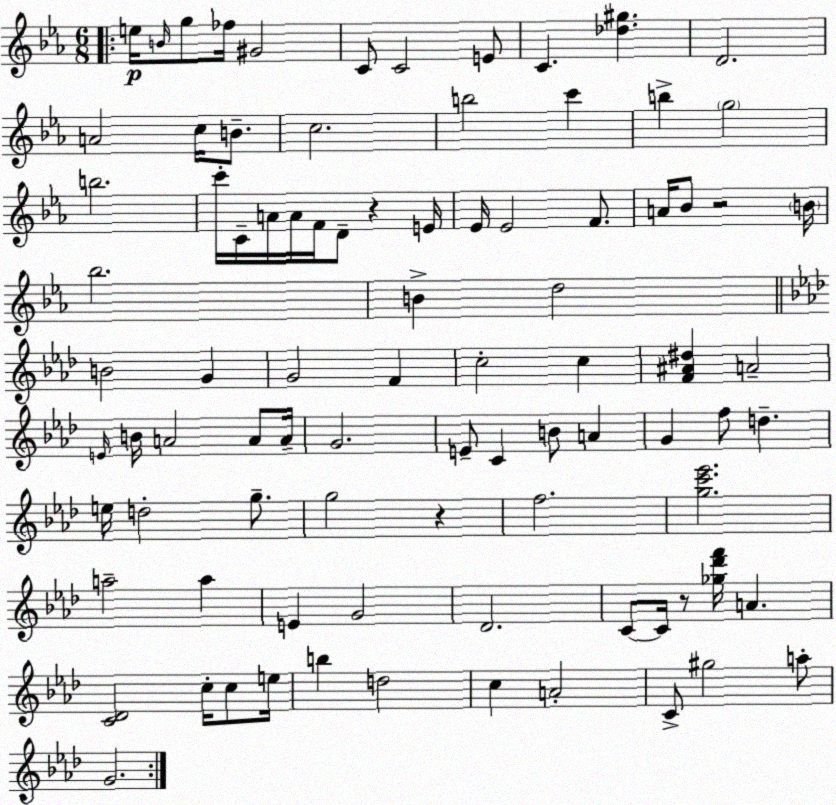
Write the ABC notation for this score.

X:1
T:
M:6/8
L:1/8
K:Cm
|: !p!=e/2 {=B/2} g _f/2 ^G4 | C C4 =E | C3 [_d^g]3 | D6 |
=A4 c/2 !tenuto!=B3/2 | c6 | =b4 c'2 | !accent!=b2 g4 |
=b6 | .c'/2 !tenuto!C/2 =A/2 =A/2 F/2 !tenuto!D z2 =E/2 | E/2 E4 F3/2 | =A/2 B z4 =B/2 |
b6 | !accent!=B2 d4 ||
K:Ab
=B4 G2 | G4 F2 | .c4 c2 | [F^A^d]2 !tenuto!=A4 |
{=E/2} =B/2 =A4 =A !tenuto!=A/2 | G6 | !tenuto!=E C2 =B =A2 | G2 f !tenuto!=d3 |
=e/2 .=d4 !tenuto!g3/2 | g4 z2 | f6 | [gc'e']6 |
!tenuto!=a4 =a2 | =E2 G4 | D6 | C- C/2 z [_gd'f']/2 =A3 |
[CD]4 .c/2 c =e/2 | =b2 =d4 | c2 .=A4 | !accent!C ^g4 .=a |
G6 :|